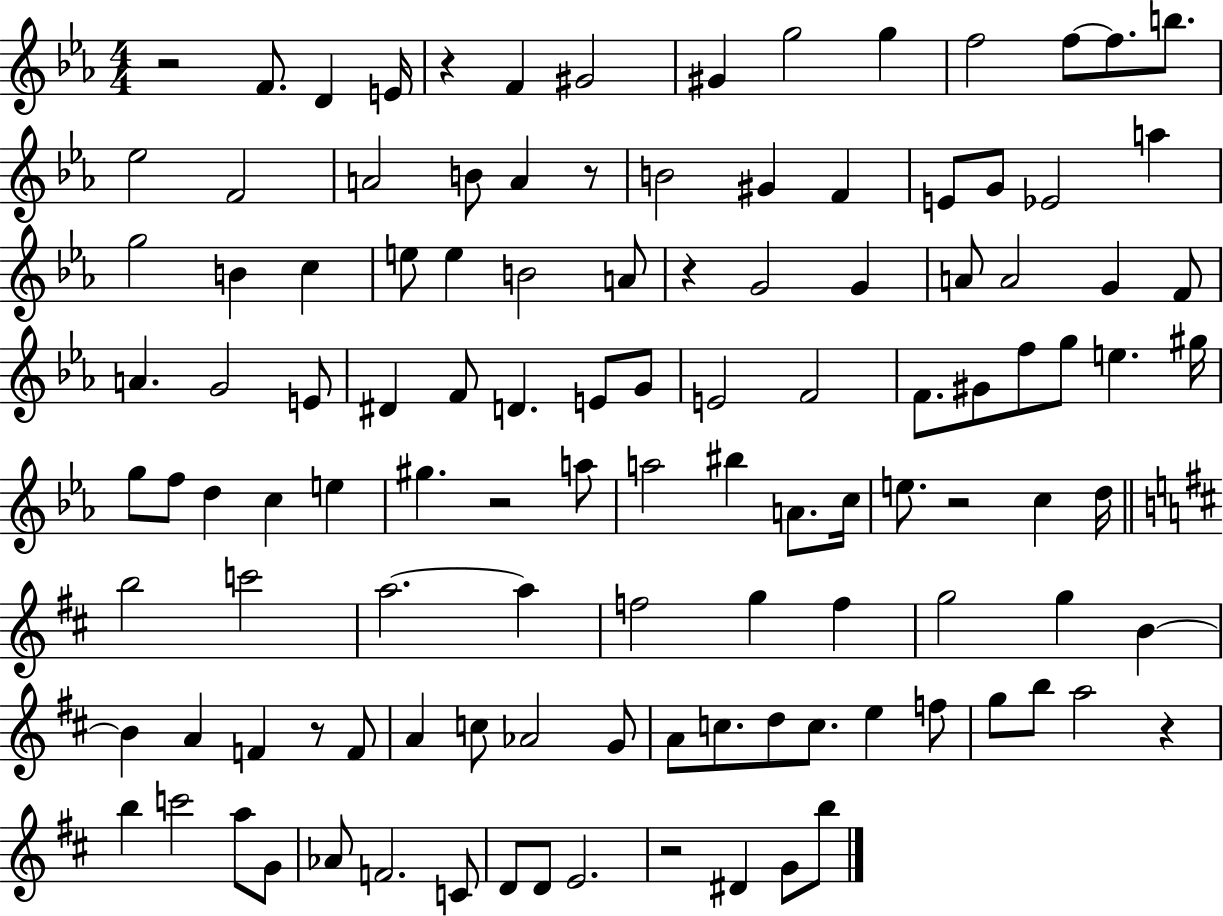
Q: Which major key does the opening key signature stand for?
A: Eb major